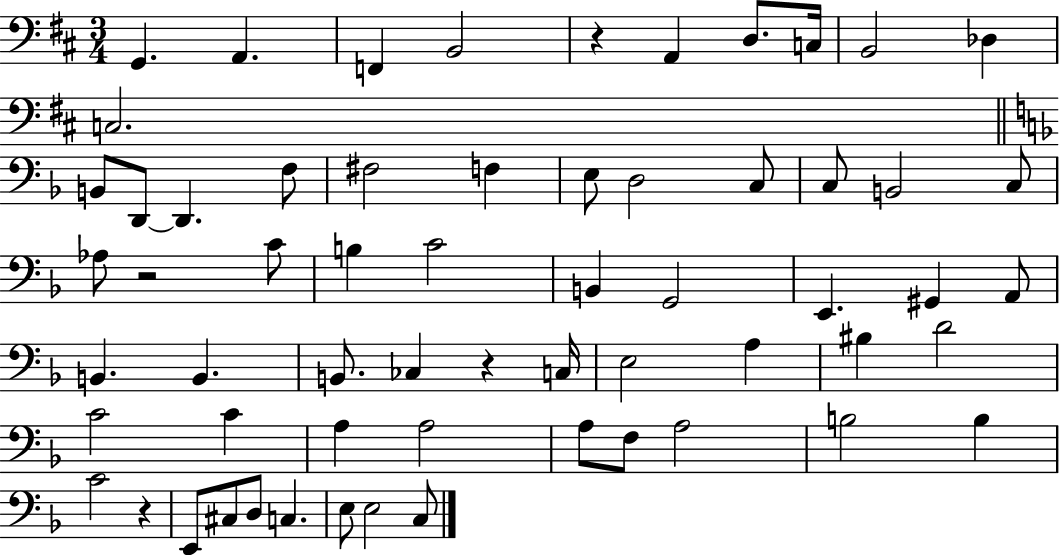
G2/q. A2/q. F2/q B2/h R/q A2/q D3/e. C3/s B2/h Db3/q C3/h. B2/e D2/e D2/q. F3/e F#3/h F3/q E3/e D3/h C3/e C3/e B2/h C3/e Ab3/e R/h C4/e B3/q C4/h B2/q G2/h E2/q. G#2/q A2/e B2/q. B2/q. B2/e. Cb3/q R/q C3/s E3/h A3/q B#3/q D4/h C4/h C4/q A3/q A3/h A3/e F3/e A3/h B3/h B3/q C4/h R/q E2/e C#3/e D3/e C3/q. E3/e E3/h C3/e